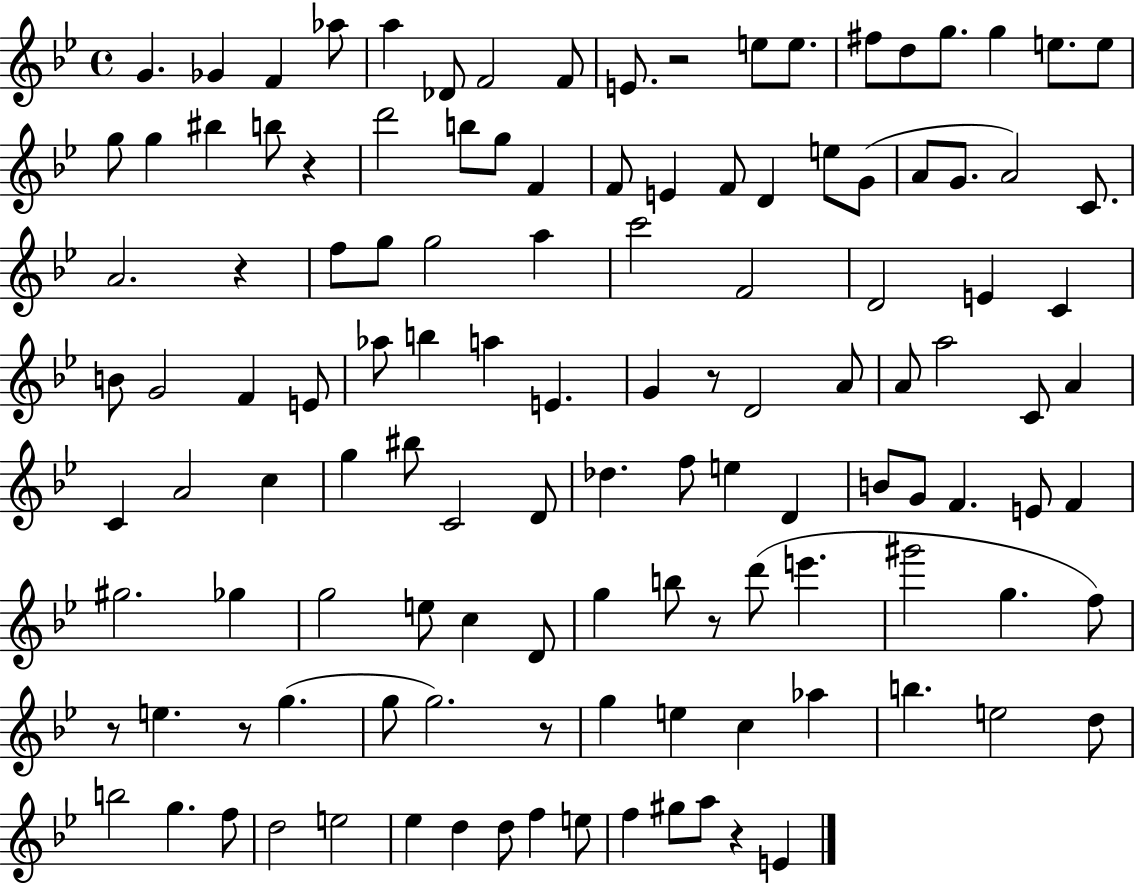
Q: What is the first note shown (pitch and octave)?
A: G4